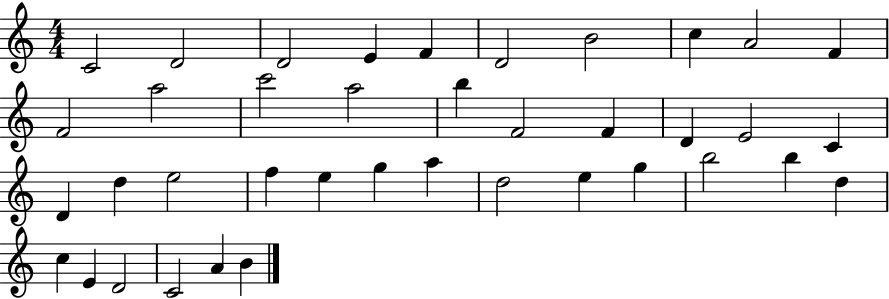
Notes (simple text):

C4/h D4/h D4/h E4/q F4/q D4/h B4/h C5/q A4/h F4/q F4/h A5/h C6/h A5/h B5/q F4/h F4/q D4/q E4/h C4/q D4/q D5/q E5/h F5/q E5/q G5/q A5/q D5/h E5/q G5/q B5/h B5/q D5/q C5/q E4/q D4/h C4/h A4/q B4/q